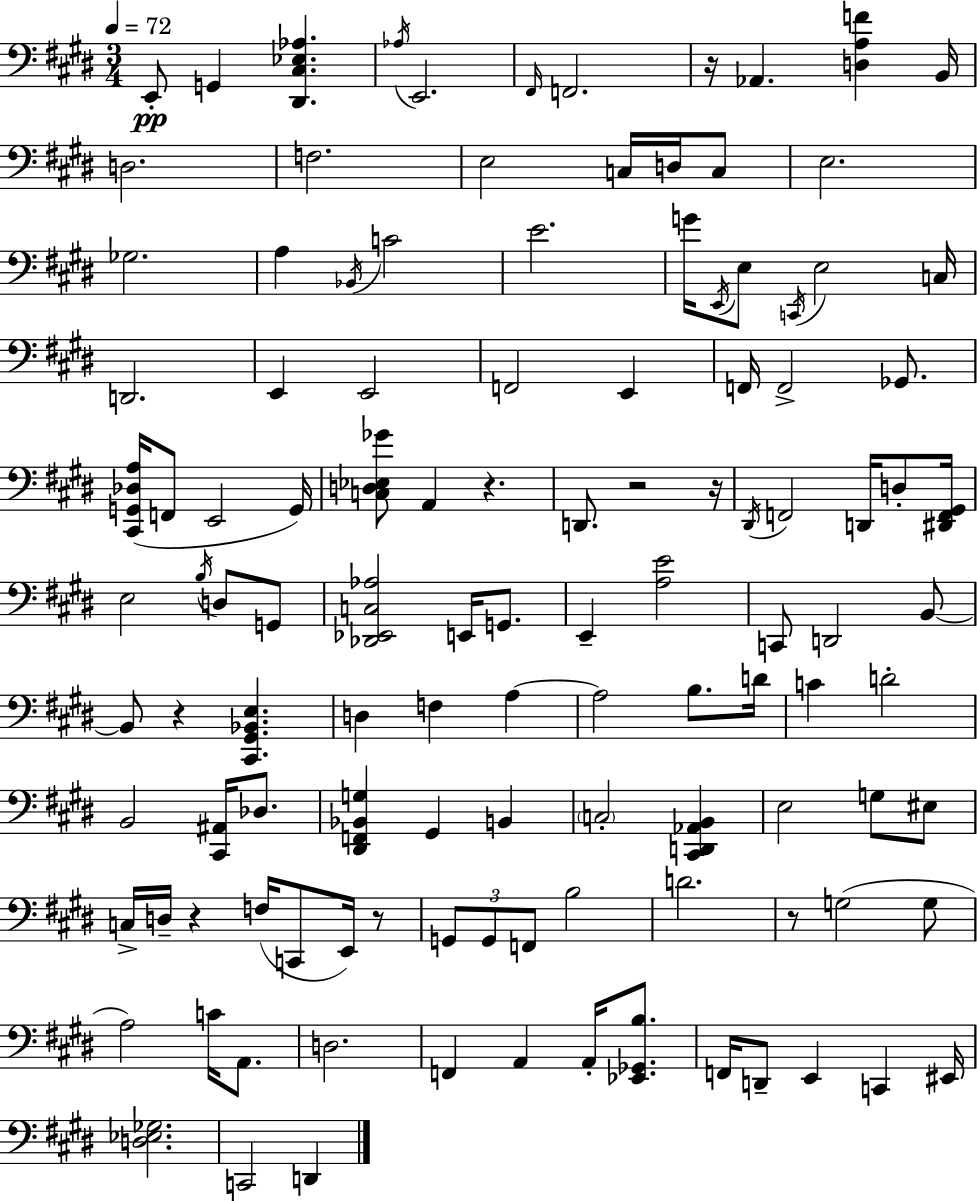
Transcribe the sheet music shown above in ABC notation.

X:1
T:
M:3/4
L:1/8
Q:1/4=72
K:E clef=bass
!pp!.E,, =G,,2 [D,,C,_E,_A,]3 | {/_A,/2} E,,6 | {F,,/2} =F,,6 | z/2 _A,,3 [=D,=A,=F]2 B,,/2 |
=D,6 | =F,6 | E,4 =C,/2 =D,/2 =C, | E,6 |
_G,6 | A,2 {/_B,,/2} =C4 | E6 | =G/2 {/E,,/2} E, {/=C,,/2} E,4 =C,/2 |
=D,,6 | E,,2 E,,4 | =F,,4 E,,2 | =F,,/2 !accent!=F,,4 _G,,3/2 |
([C,,=G,,_D,A,]/2 =F,, E,,4 =G,,/2) | [=C,=D,_E,_G] A,,2 z3 | =D,,3/2 z4 z/2 | {/D,,/2} =F,,4 =D,,/2 .=D, [^D,,=F,,G,,]/2 |
E,4 {/B,/2} =D, =G,, | [_D,,_E,,=C,_A,]4 =E,,/2 =G,,3/2 | !tenuto!E,,2 [A,E]4 | =C,, =D,,4 B,,- |
B,, z2 [C,,G,,_B,,E,]3 | =D,2 =F,2 A,2- | A,4 B,3/2 =D/2 | =C2 .=D4 |
B,,4 [C,,^A,,]/2 _D,3/2 | [D,,=F,,_B,,=G,]2 ^G,,2 =B,,2 | .=C,4 [^C,,=D,,_A,,B,,]2 | E,4 =G, ^E, |
!accent!=C,/2 !tenuto!=D,/2 z2 (=F,/2 =C,, E,,/2) z | (3=G,, =G,, =F,, B,4 | =D6 | z (=G,4 =G, |
A,4) =C/2 A,,3/2 | =D,6 | =F,,2 A,,2 .A,,/2 [_E,,_G,,B,]3/2 | =F,,/2 !tenuto!=D,, E,,2 =C,,2 ^E,,/2 |
[=D,_E,_G,]6 | =C,,4 =D,,2 |]